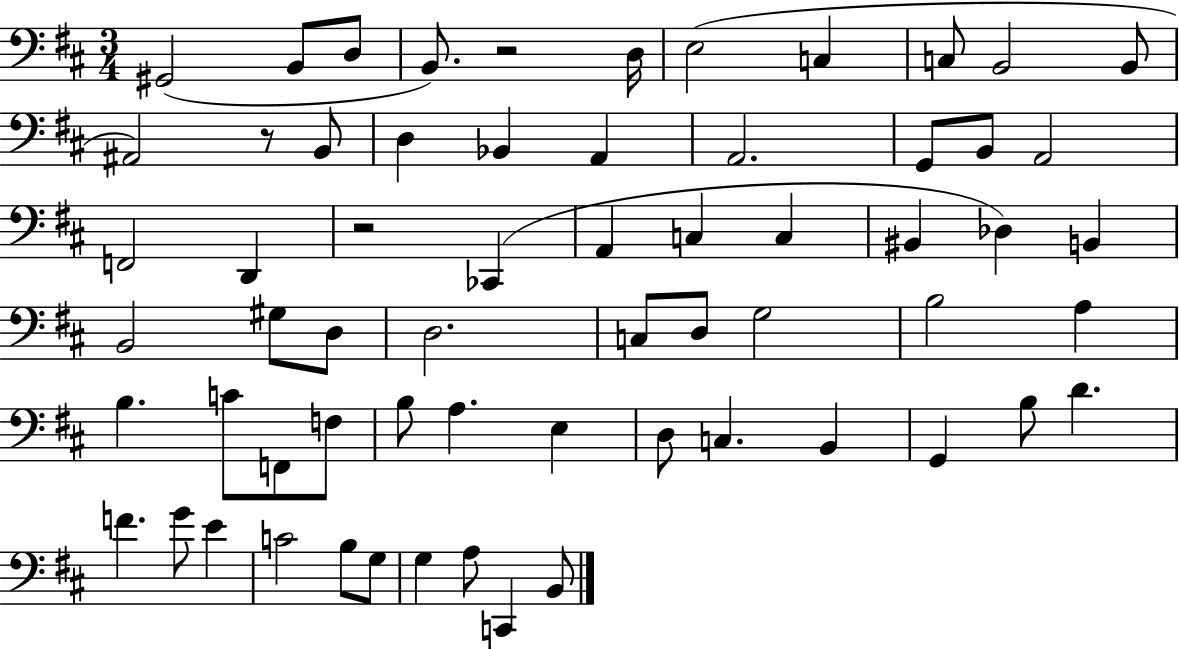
{
  \clef bass
  \numericTimeSignature
  \time 3/4
  \key d \major
  gis,2( b,8 d8 | b,8.) r2 d16 | e2( c4 | c8 b,2 b,8 | \break ais,2) r8 b,8 | d4 bes,4 a,4 | a,2. | g,8 b,8 a,2 | \break f,2 d,4 | r2 ces,4( | a,4 c4 c4 | bis,4 des4) b,4 | \break b,2 gis8 d8 | d2. | c8 d8 g2 | b2 a4 | \break b4. c'8 f,8 f8 | b8 a4. e4 | d8 c4. b,4 | g,4 b8 d'4. | \break f'4. g'8 e'4 | c'2 b8 g8 | g4 a8 c,4 b,8 | \bar "|."
}